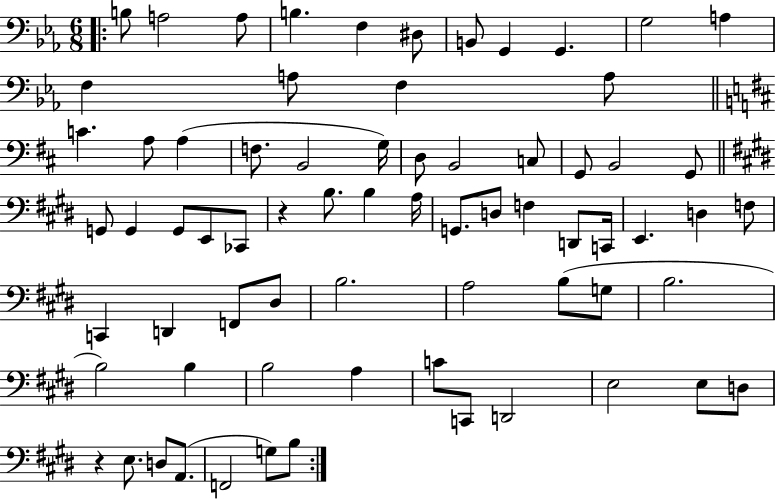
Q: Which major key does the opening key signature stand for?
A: Eb major